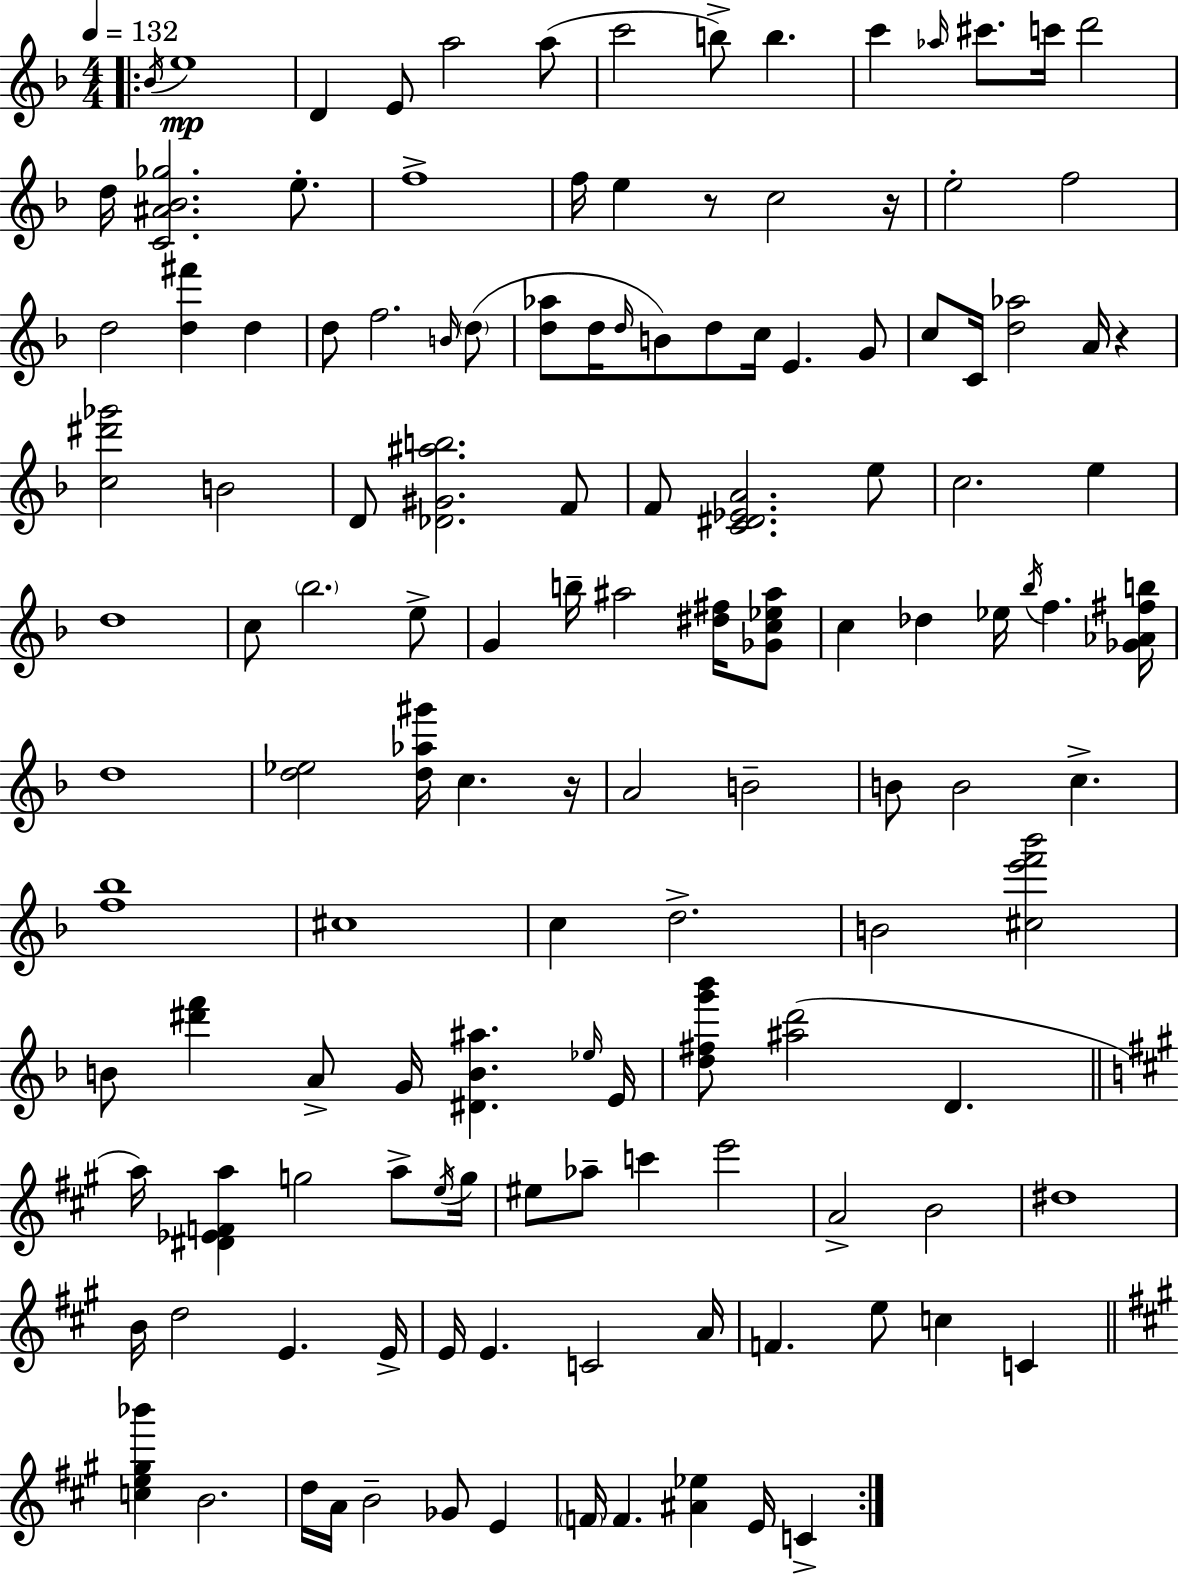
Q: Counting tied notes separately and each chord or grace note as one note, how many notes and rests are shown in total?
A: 133